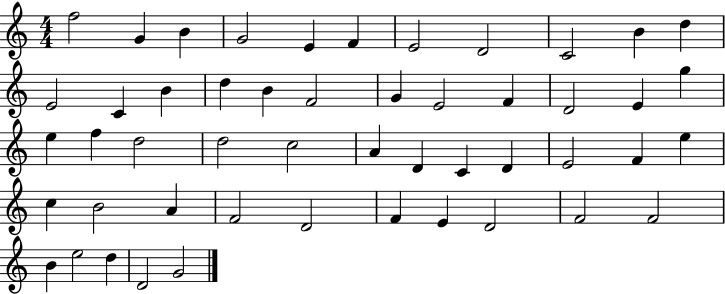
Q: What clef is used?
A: treble